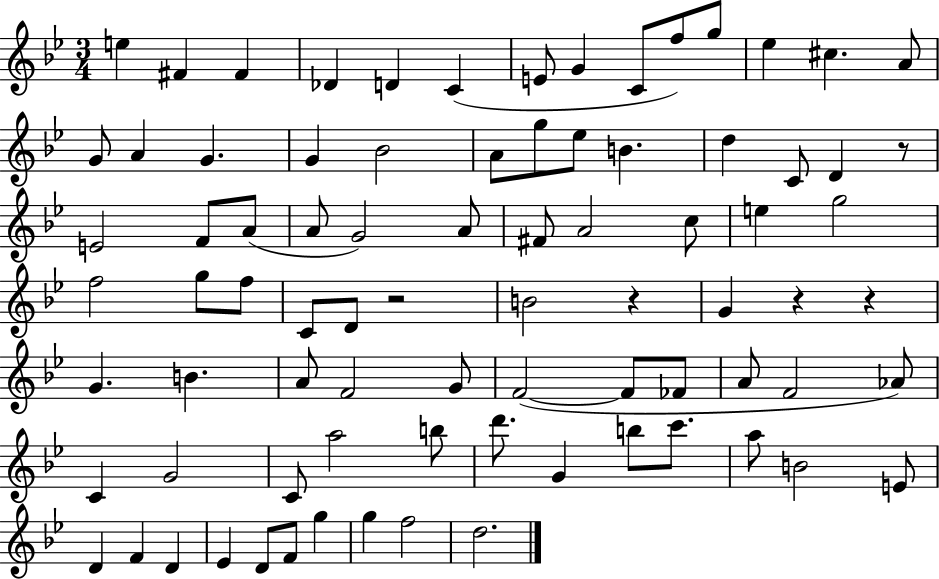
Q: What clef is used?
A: treble